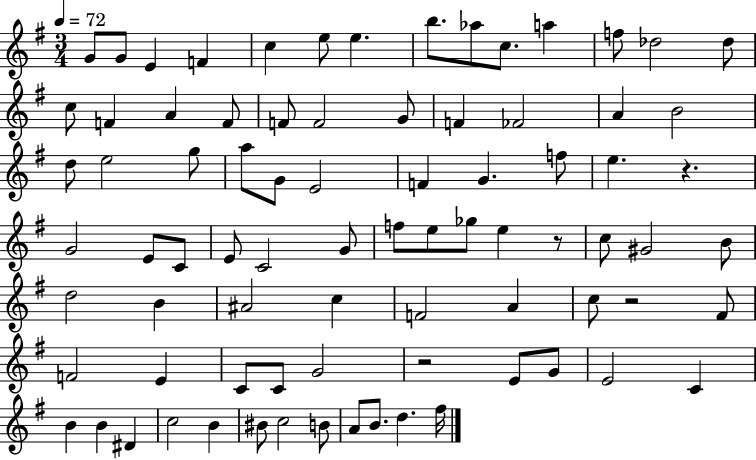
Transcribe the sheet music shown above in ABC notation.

X:1
T:
M:3/4
L:1/8
Q:1/4=72
K:G
G G E2 =F2 | c2 e e3 | b3/2 _a c3/2 =a2 | =f _d4 _d |
c =F2 A2 =F | =F =F4 G | =F2 _F4 | A2 B4 |
d e4 g | a G E4 | =F2 G3 =f | e3 z3 |
G4 E C | E C4 G | =f e _g e2 z | c ^G4 B |
d4 B2 | ^A4 c2 | =F4 A2 | c z4 F |
=F4 E2 | C C G4 | z4 E G | E4 C2 |
B2 B2 ^D2 | c4 B2 | ^B c4 =B | A B3/2 d3 f/2 |]